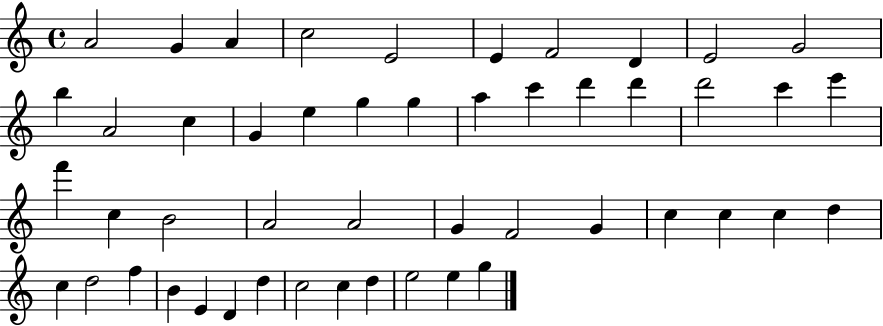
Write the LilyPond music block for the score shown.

{
  \clef treble
  \time 4/4
  \defaultTimeSignature
  \key c \major
  a'2 g'4 a'4 | c''2 e'2 | e'4 f'2 d'4 | e'2 g'2 | \break b''4 a'2 c''4 | g'4 e''4 g''4 g''4 | a''4 c'''4 d'''4 d'''4 | d'''2 c'''4 e'''4 | \break f'''4 c''4 b'2 | a'2 a'2 | g'4 f'2 g'4 | c''4 c''4 c''4 d''4 | \break c''4 d''2 f''4 | b'4 e'4 d'4 d''4 | c''2 c''4 d''4 | e''2 e''4 g''4 | \break \bar "|."
}